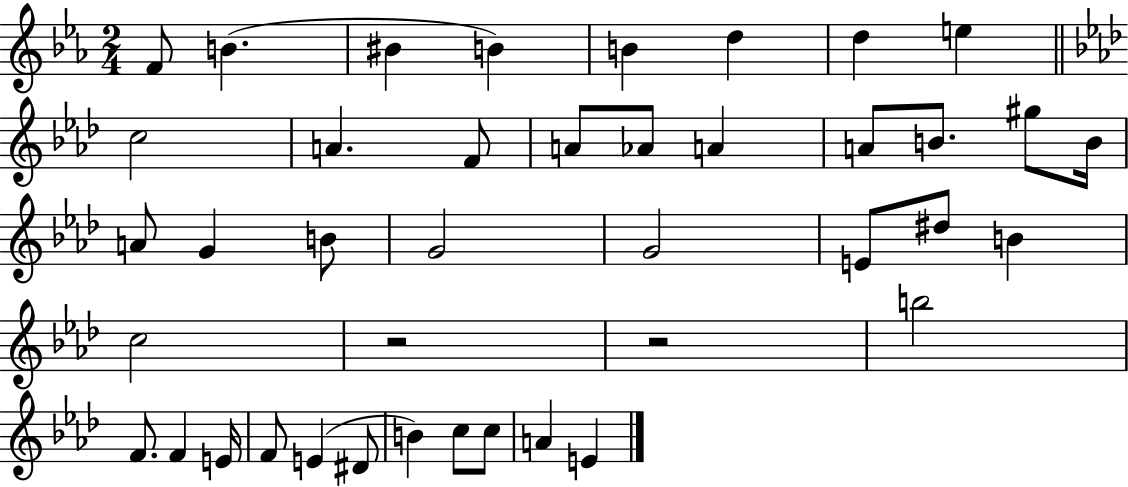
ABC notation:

X:1
T:
M:2/4
L:1/8
K:Eb
F (=B3 | ^B2 =B2) | =B2 d2 | d2 =e2 ||
K:Fm
c4 | =A3 F | =A _A =A2 | =A =B3/2 ^g =B/2 |
=A G2 =B | G4 | G4 | =E ^d =B2 |
c4 | z4 | z4 | =b4 |
F3/2 F2 =E/2 | F (=E2 ^D | =B2) c c | =A2 =E2 |]